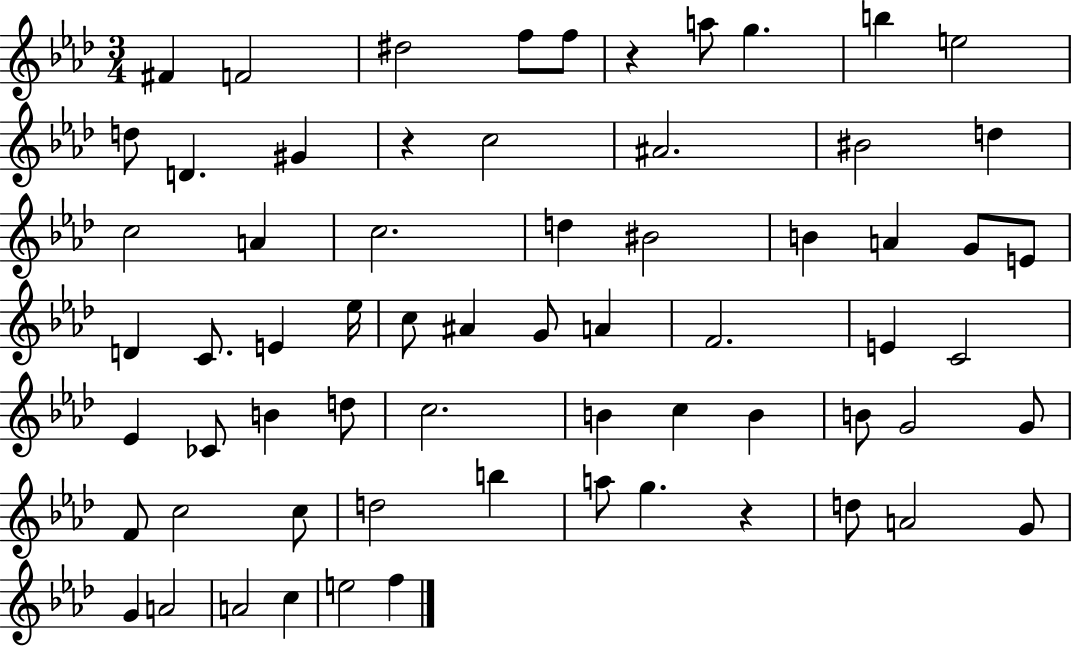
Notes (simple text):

F#4/q F4/h D#5/h F5/e F5/e R/q A5/e G5/q. B5/q E5/h D5/e D4/q. G#4/q R/q C5/h A#4/h. B#4/h D5/q C5/h A4/q C5/h. D5/q B#4/h B4/q A4/q G4/e E4/e D4/q C4/e. E4/q Eb5/s C5/e A#4/q G4/e A4/q F4/h. E4/q C4/h Eb4/q Cb4/e B4/q D5/e C5/h. B4/q C5/q B4/q B4/e G4/h G4/e F4/e C5/h C5/e D5/h B5/q A5/e G5/q. R/q D5/e A4/h G4/e G4/q A4/h A4/h C5/q E5/h F5/q